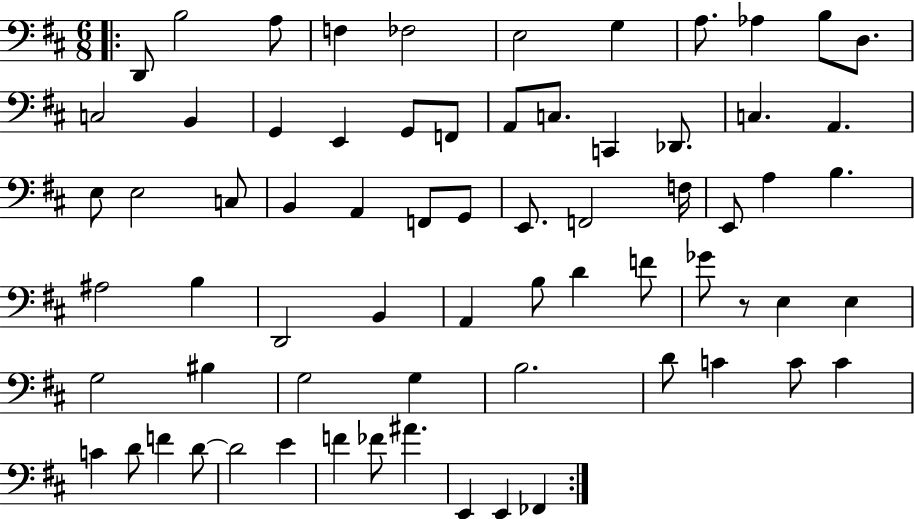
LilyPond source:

{
  \clef bass
  \numericTimeSignature
  \time 6/8
  \key d \major
  \repeat volta 2 { \bar ".|:" d,8 b2 a8 | f4 fes2 | e2 g4 | a8. aes4 b8 d8. | \break c2 b,4 | g,4 e,4 g,8 f,8 | a,8 c8. c,4 des,8. | c4. a,4. | \break e8 e2 c8 | b,4 a,4 f,8 g,8 | e,8. f,2 f16 | e,8 a4 b4. | \break ais2 b4 | d,2 b,4 | a,4 b8 d'4 f'8 | ges'8 r8 e4 e4 | \break g2 bis4 | g2 g4 | b2. | d'8 c'4 c'8 c'4 | \break c'4 d'8 f'4 d'8~ | d'2 e'4 | f'4 fes'8 ais'4. | e,4 e,4 fes,4 | \break }
}